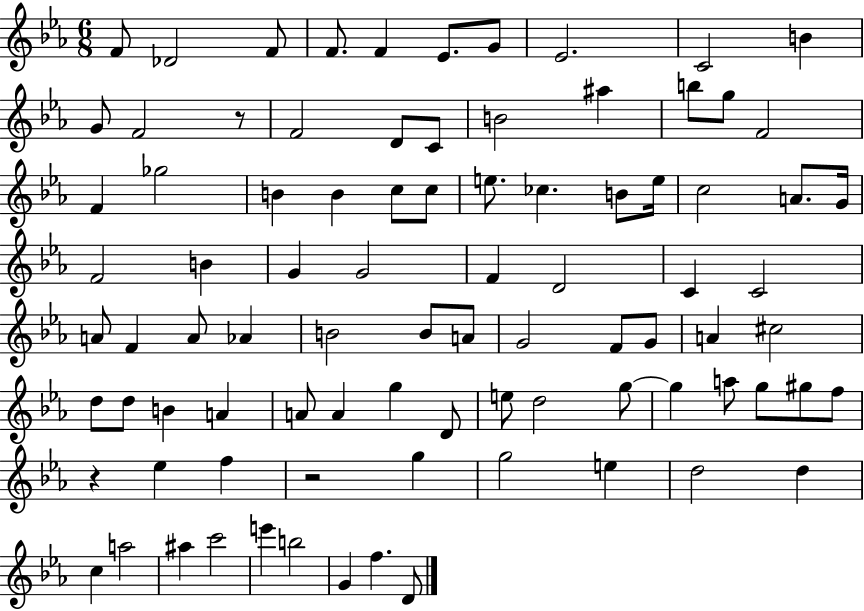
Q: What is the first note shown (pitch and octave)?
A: F4